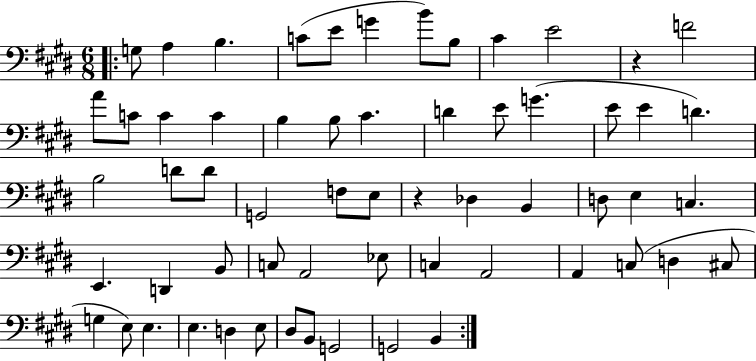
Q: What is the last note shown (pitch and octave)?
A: B2